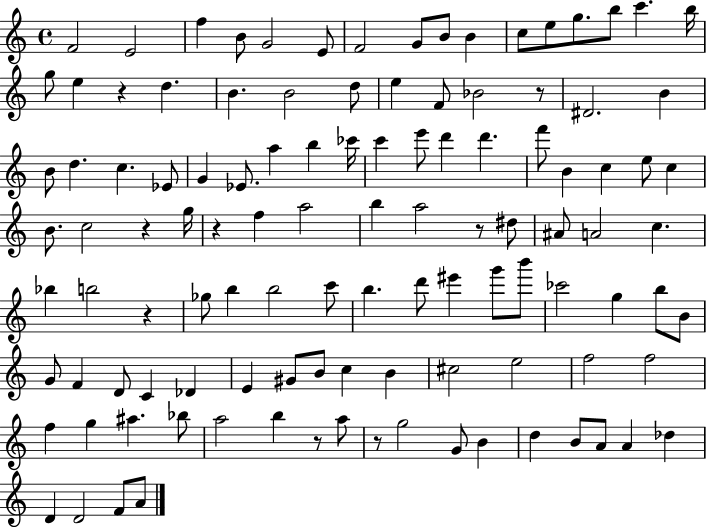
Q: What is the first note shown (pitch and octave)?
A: F4